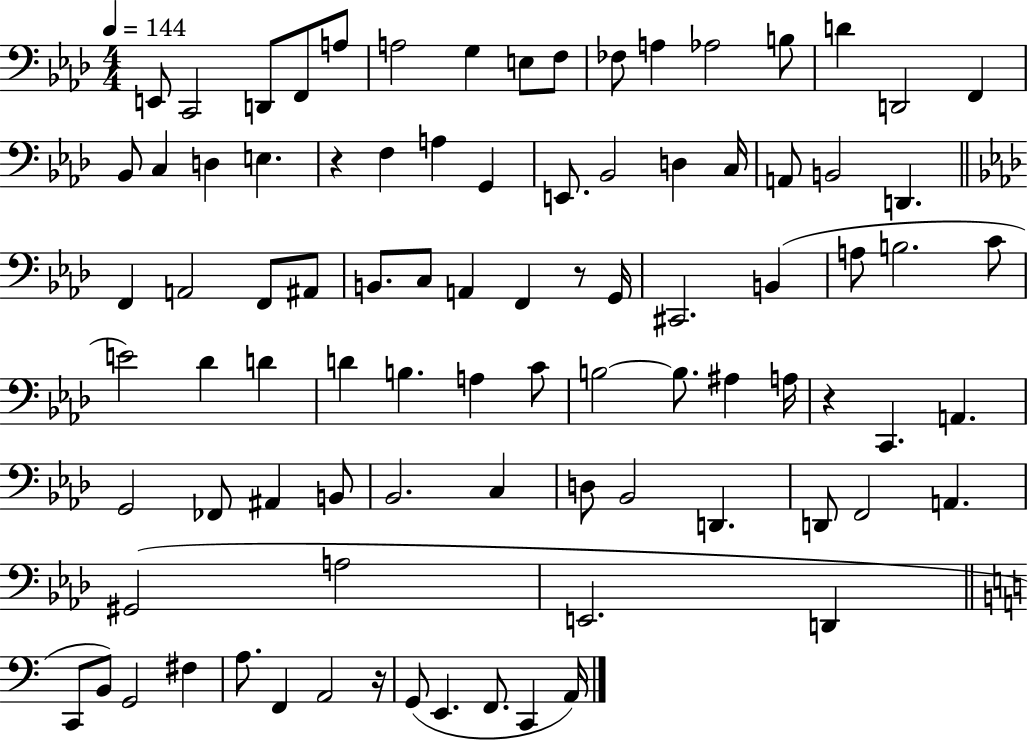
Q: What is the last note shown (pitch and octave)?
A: A2